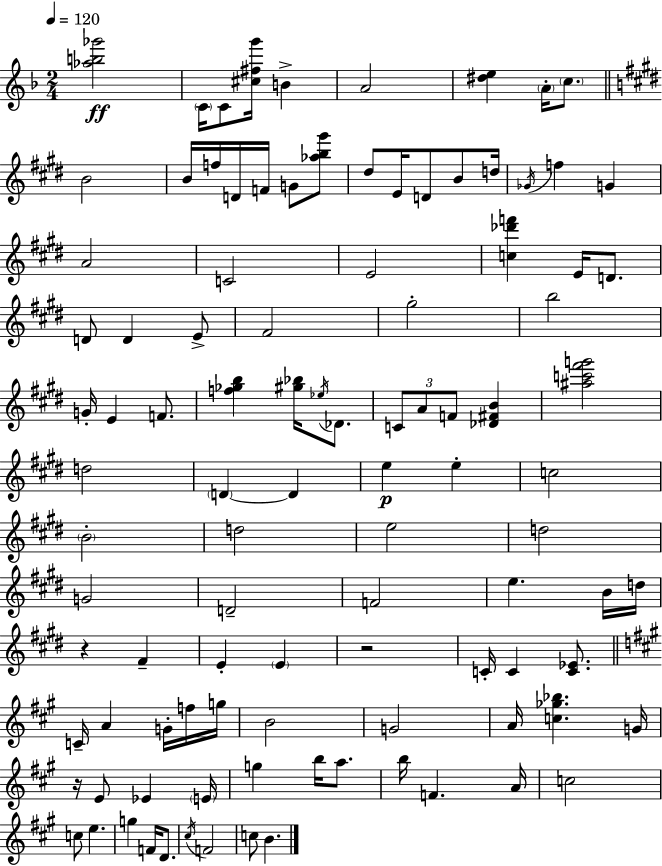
X:1
T:
M:2/4
L:1/8
Q:1/4=120
K:F
!ff![_a=b_g']4 | C/2 C [^c^fg']/2 !accent!=B2 | A4 | [^de]2 .A/2 c3/2 ||
K:E
B4 | B/2 =f/2 =D/2 =F/2 =G [_ab^g'] | d E/2 =D B =d/2 | {/_G/2} =f2 =G2 |
A4 | =C4 | E4 | [=c_d'=f']2 E/2 =D3/2 |
=D =D2 !accent!E | F4 | .g4 | b4 |
.=G/2 E2 =F3/2 | [=f_gb]2 [^g_b]/2 {/_e/2} _D3/2 | (3=C A =F [_D^FB]2 | [^a=c'f'=g']4 |
=d4 | =D2- =D2 | !p!e2 .e2 | =c4 |
.B4 | =d4 | e4 | =d4 |
=G4 | !tenuto!=D4 | =F4 | e3 B/2 =d/2 |
z2 !tenuto!F2 | .E2 E2 | z4 | .=C/2 =C2 [=C_E]3/2 ||
K:A
!tenuto!=C/2 A2 .=G/2 =f/2 =g/2 | B4 | =G4 | A/2 [=c_g_b]3 =G/2 |
z/2 E _E2 =E/2 | =g2 b/2 a3/2 | b/2 =F3 A/2 | =c4 |
=c e3 | =g2 =F/2 D3/2 | {/c/2} =F4 | =c B3 |]